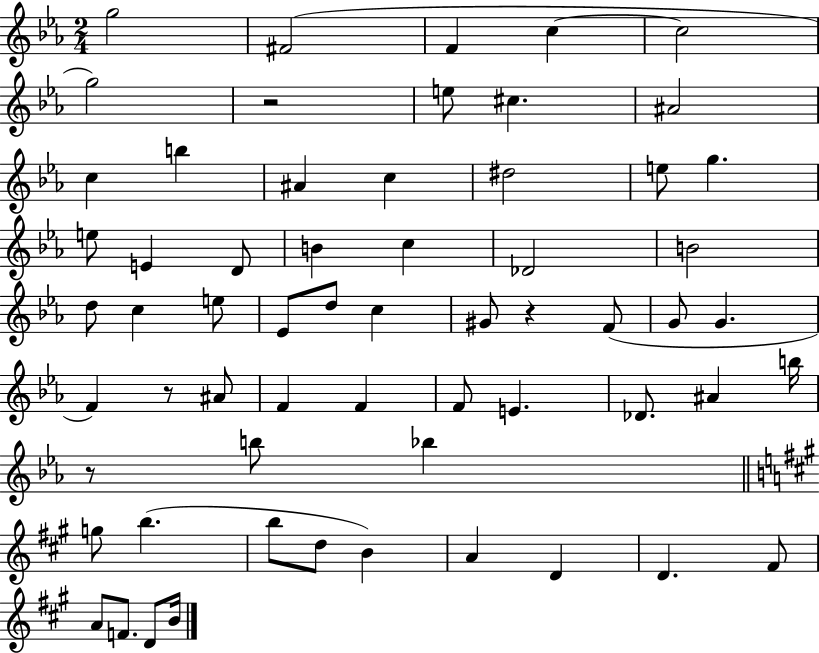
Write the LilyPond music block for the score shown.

{
  \clef treble
  \numericTimeSignature
  \time 2/4
  \key ees \major
  g''2 | fis'2( | f'4 c''4~ | c''2 | \break g''2) | r2 | e''8 cis''4. | ais'2 | \break c''4 b''4 | ais'4 c''4 | dis''2 | e''8 g''4. | \break e''8 e'4 d'8 | b'4 c''4 | des'2 | b'2 | \break d''8 c''4 e''8 | ees'8 d''8 c''4 | gis'8 r4 f'8( | g'8 g'4. | \break f'4) r8 ais'8 | f'4 f'4 | f'8 e'4. | des'8. ais'4 b''16 | \break r8 b''8 bes''4 | \bar "||" \break \key a \major g''8 b''4.( | b''8 d''8 b'4) | a'4 d'4 | d'4. fis'8 | \break a'8 f'8. d'8 b'16 | \bar "|."
}